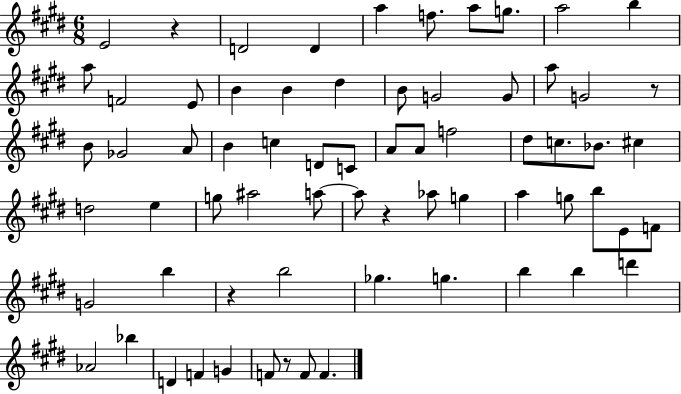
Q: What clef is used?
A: treble